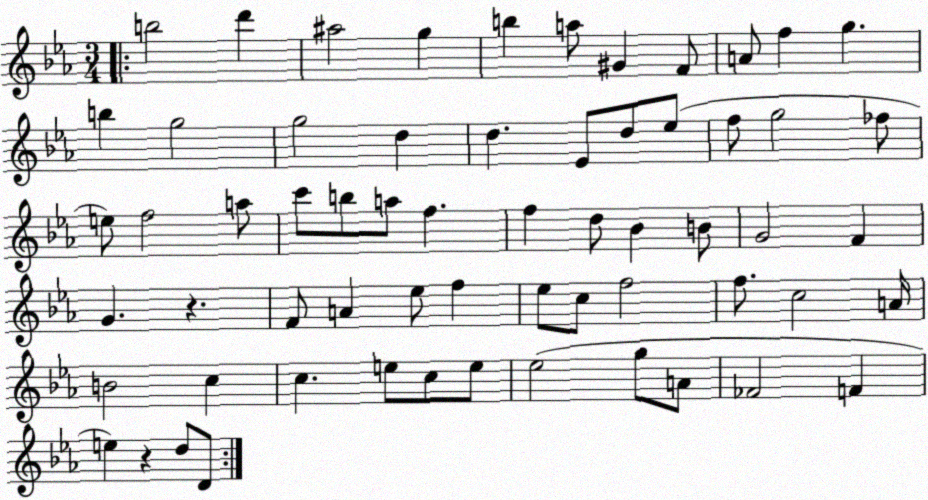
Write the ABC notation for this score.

X:1
T:
M:3/4
L:1/8
K:Eb
|: =b4 d'2 | ^a4 g2 | =b2 =a ^G2 F | =A f2 g3 |
=b2 g4 | g4 d2 | d3 E d (e | f g4 _f |
=e) f4 =a | c' =b =a f3 | f2 d B2 =B | G4 F2 |
G3 z3 | F =A2 e f2 | e c f4 | f3/2 c4 =A/2 |
=B4 c2 | c3 =e c =e | (e4 g =A | _F4 =F2 |
=e2) z2 d D :|